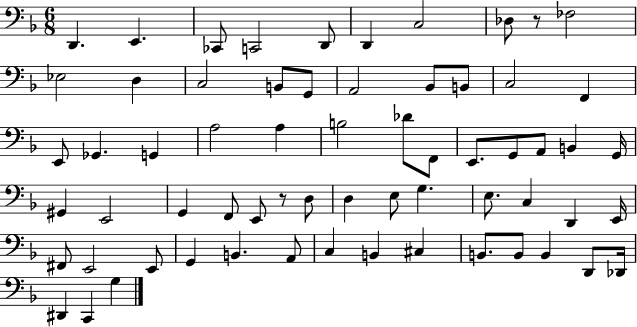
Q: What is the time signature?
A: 6/8